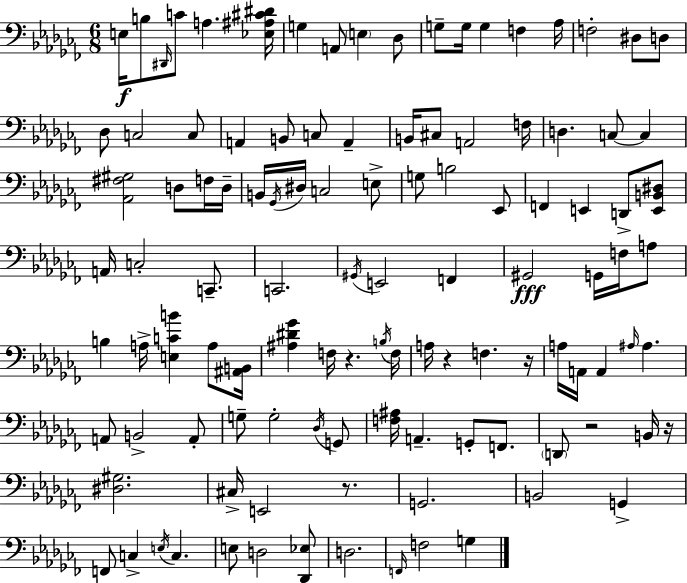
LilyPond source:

{
  \clef bass
  \numericTimeSignature
  \time 6/8
  \key aes \minor
  e16\f b8 \grace { dis,16 } c'8 a4. <ees ais cis' dis'>16 | g4 a,8 \parenthesize e4 des8 | g8-- g16 g4 f4 aes16 | f2-. dis8 d8 | \break des8 c2 c8 | a,4 b,8 c8 a,4-- | b,16 cis8 a,2 f16 | d4. c8~ c4 | \break <aes, fis gis>2 d8 f16 d16-- | b,16 \acciaccatura { ges,16 } dis16 c2 e8-> | g8 b2 ees,8 | f,4 e,4 d,8-> <e, b, dis>8 | \break a,16 c2-. c,8.-- | c,2. | \acciaccatura { gis,16 } e,2 f,4 | gis,2\fff g,16 f16 a8 | \break b4 a16-> <e c' b'>4 a8 <ais, b,>16 | <ais dis' ges'>4 f16 r4. \acciaccatura { b16 } f16 | a16 r4 f4. r16 | a16 a,16 a,4 \grace { ais16 } ais4. | \break a,8 b,2-> a,8-. | g8-- g2-. \acciaccatura { des16 } g,8 | <f ais>16 a,4.-- g,8-. f,8. | \parenthesize d,8 r2 b,16 r16 | \break <dis gis>2. | cis16-> e,2 r8. | g,2. | b,2 g,4-> | \break f,8 c4-> \acciaccatura { e16 } c4. | e8 d2 <des, ees>8 | d2. | \grace { f,16 } f2 g4 | \break \bar "|."
}